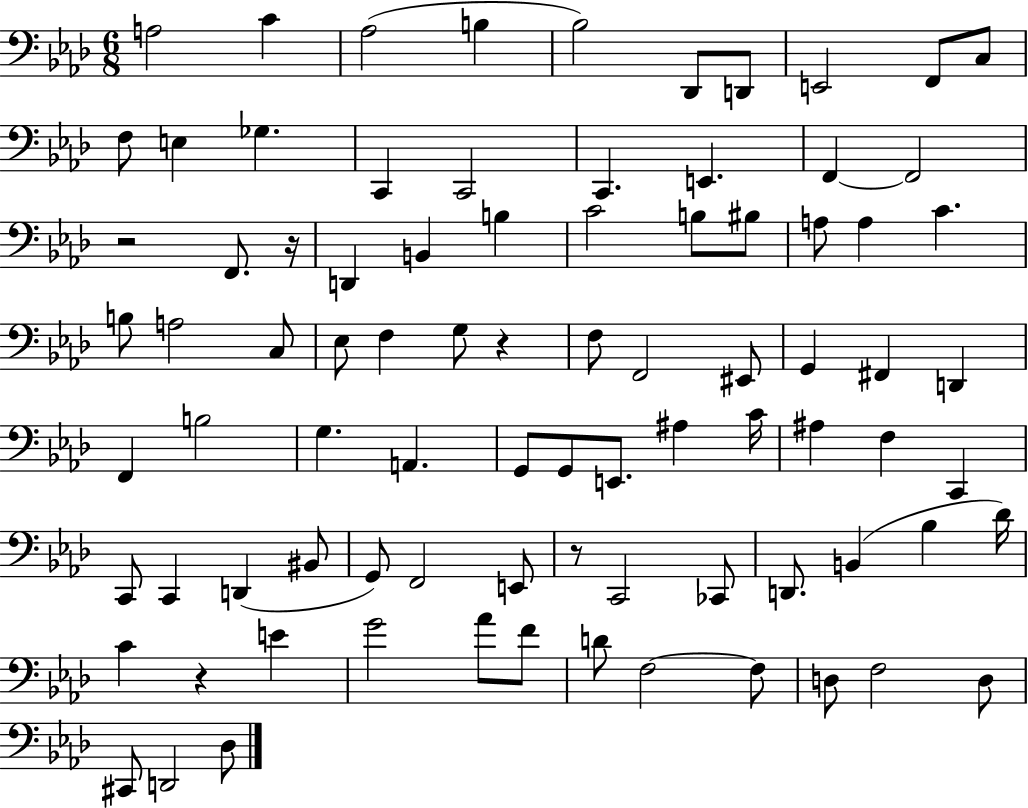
{
  \clef bass
  \numericTimeSignature
  \time 6/8
  \key aes \major
  a2 c'4 | aes2( b4 | bes2) des,8 d,8 | e,2 f,8 c8 | \break f8 e4 ges4. | c,4 c,2 | c,4. e,4. | f,4~ f,2 | \break r2 f,8. r16 | d,4 b,4 b4 | c'2 b8 bis8 | a8 a4 c'4. | \break b8 a2 c8 | ees8 f4 g8 r4 | f8 f,2 eis,8 | g,4 fis,4 d,4 | \break f,4 b2 | g4. a,4. | g,8 g,8 e,8. ais4 c'16 | ais4 f4 c,4 | \break c,8 c,4 d,4( bis,8 | g,8) f,2 e,8 | r8 c,2 ces,8 | d,8. b,4( bes4 des'16) | \break c'4 r4 e'4 | g'2 aes'8 f'8 | d'8 f2~ f8 | d8 f2 d8 | \break cis,8 d,2 des8 | \bar "|."
}